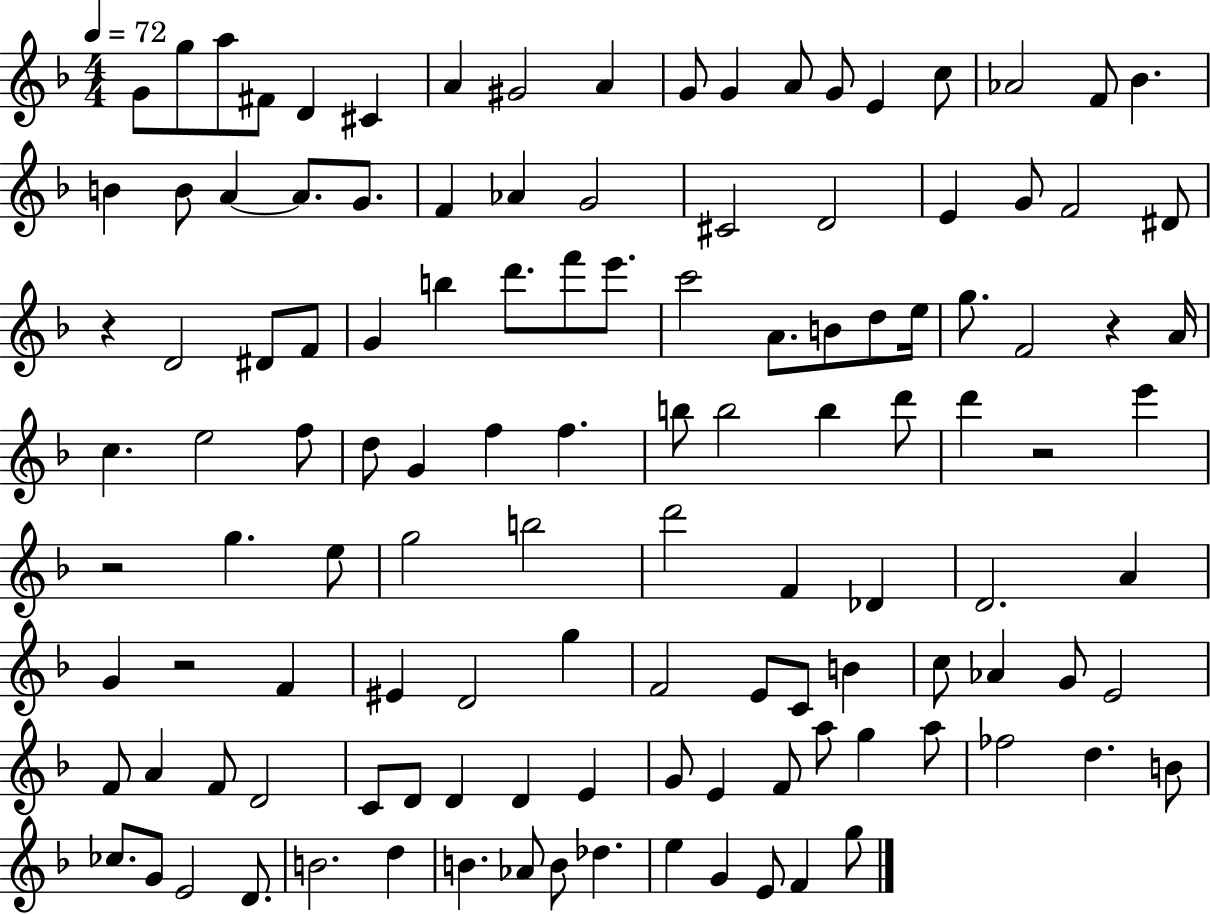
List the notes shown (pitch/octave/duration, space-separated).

G4/e G5/e A5/e F#4/e D4/q C#4/q A4/q G#4/h A4/q G4/e G4/q A4/e G4/e E4/q C5/e Ab4/h F4/e Bb4/q. B4/q B4/e A4/q A4/e. G4/e. F4/q Ab4/q G4/h C#4/h D4/h E4/q G4/e F4/h D#4/e R/q D4/h D#4/e F4/e G4/q B5/q D6/e. F6/e E6/e. C6/h A4/e. B4/e D5/e E5/s G5/e. F4/h R/q A4/s C5/q. E5/h F5/e D5/e G4/q F5/q F5/q. B5/e B5/h B5/q D6/e D6/q R/h E6/q R/h G5/q. E5/e G5/h B5/h D6/h F4/q Db4/q D4/h. A4/q G4/q R/h F4/q E#4/q D4/h G5/q F4/h E4/e C4/e B4/q C5/e Ab4/q G4/e E4/h F4/e A4/q F4/e D4/h C4/e D4/e D4/q D4/q E4/q G4/e E4/q F4/e A5/e G5/q A5/e Fb5/h D5/q. B4/e Cb5/e. G4/e E4/h D4/e. B4/h. D5/q B4/q. Ab4/e B4/e Db5/q. E5/q G4/q E4/e F4/q G5/e